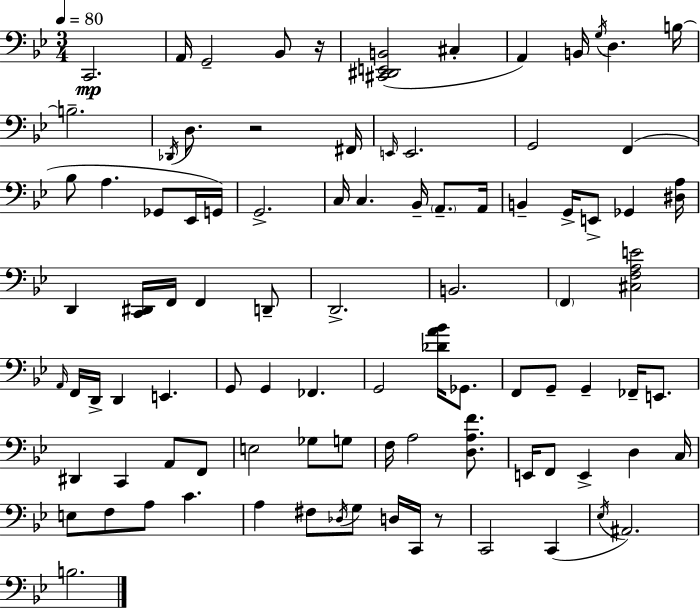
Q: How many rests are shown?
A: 3